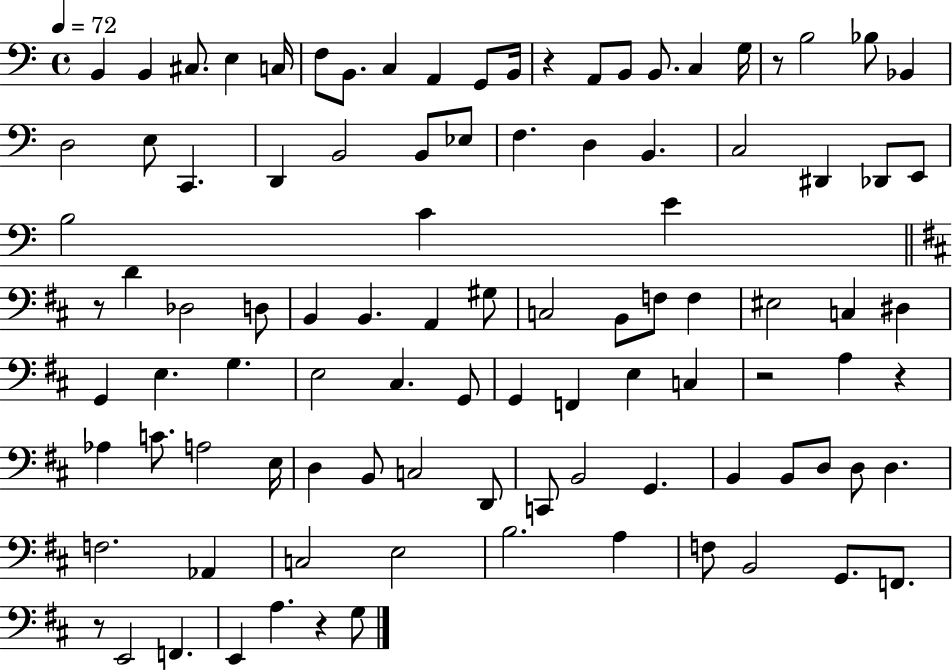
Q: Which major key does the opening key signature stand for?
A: C major